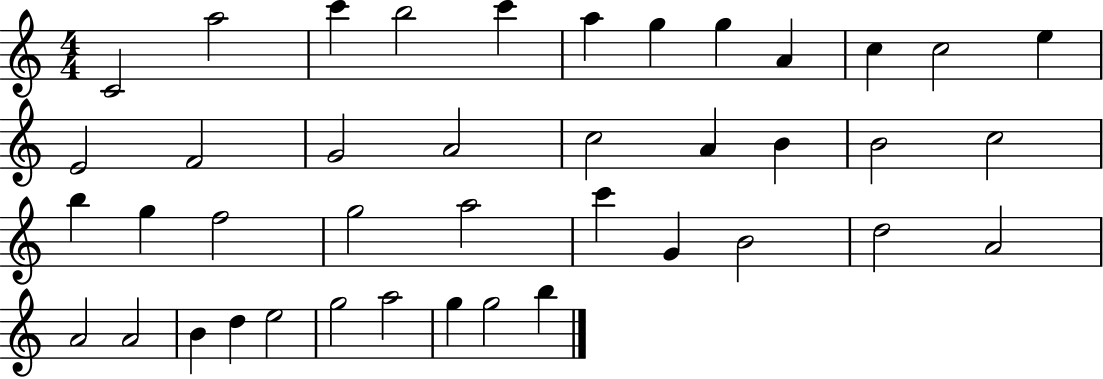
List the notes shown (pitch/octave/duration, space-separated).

C4/h A5/h C6/q B5/h C6/q A5/q G5/q G5/q A4/q C5/q C5/h E5/q E4/h F4/h G4/h A4/h C5/h A4/q B4/q B4/h C5/h B5/q G5/q F5/h G5/h A5/h C6/q G4/q B4/h D5/h A4/h A4/h A4/h B4/q D5/q E5/h G5/h A5/h G5/q G5/h B5/q